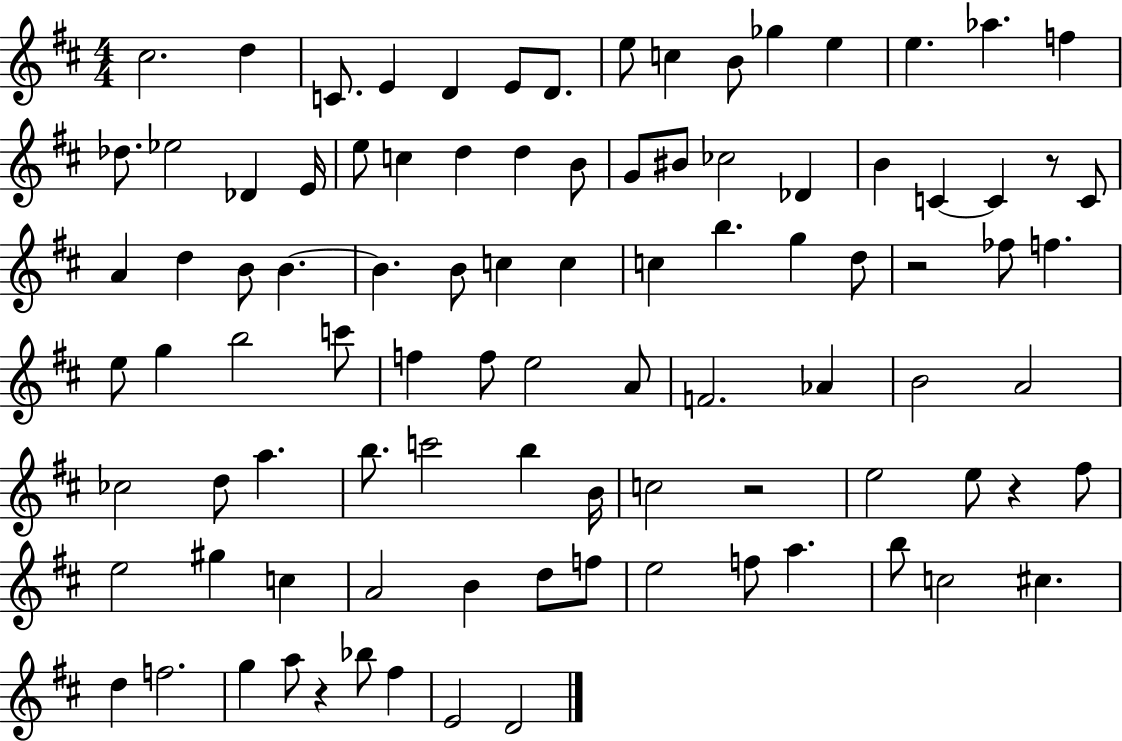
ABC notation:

X:1
T:
M:4/4
L:1/8
K:D
c6 d2 | =C3/2 E2 D2 E D3/2 | e =c2 B _g2 e2 | e3 _a3 =f2 |
_d3/2 _e4 _D2 =E/2 | e =c2 d2 d2 B | G ^B _c4 _D2 | B2 =C2- =C2 z =C |
A2 d2 B B3- | B3 B =c2 =c2 | =c2 b3 g2 d | z4 _f =f3 |
e g2 b4 =c' | =f2 =f e4 A | =F6 _A2 | B4 A4 |
_c4 d a3 | b3/2 =c'4 b2 B/2 | =c4 z4 | e4 e z2 f |
e4 ^g2 =c2 | A4 B2 d =f | e4 =f a3 | b =c4 ^c3 |
d2 =f6 | g2 a z2 _b f2 | E4 D4 |]